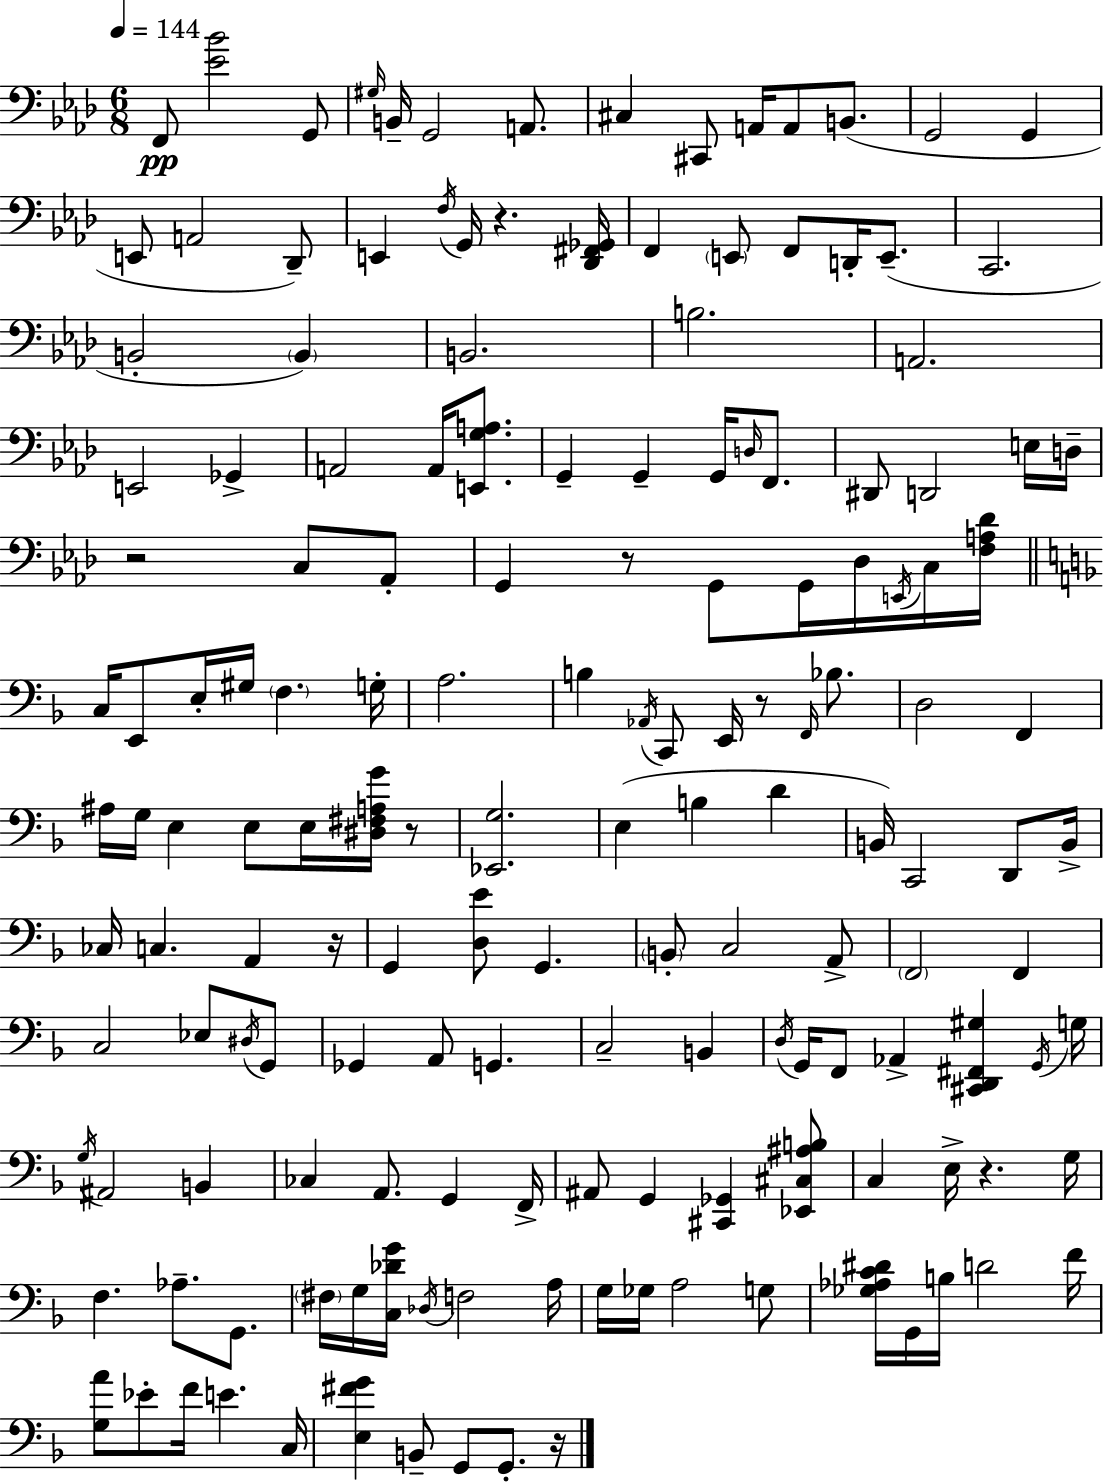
{
  \clef bass
  \numericTimeSignature
  \time 6/8
  \key aes \major
  \tempo 4 = 144
  f,8\pp <ees' bes'>2 g,8 | \grace { gis16 } b,16-- g,2 a,8. | cis4 cis,8 a,16 a,8 b,8.( | g,2 g,4 | \break e,8 a,2 des,8--) | e,4 \acciaccatura { f16 } g,16 r4. <des, fis, ges,>16 | f,4 \parenthesize e,8 f,8 d,16-. e,8.--( | c,2. | \break b,2-. \parenthesize b,4) | b,2. | b2. | a,2. | \break e,2 ges,4-> | a,2 a,16 <e, g a>8. | g,4-- g,4-- g,16 \grace { d16 } f,8. | dis,8 d,2 e16 d16-- | \break r2 c8 aes,8-. | g,4 r8 g,8 g,16 des16 \acciaccatura { e,16 } c16 <f a des'>16 | \bar "||" \break \key f \major c16 e,8 e16-. gis16 \parenthesize f4. g16-. | a2. | b4 \acciaccatura { aes,16 } c,8 e,16 r8 \grace { f,16 } bes8. | d2 f,4 | \break ais16 g16 e4 e8 e16 <dis fis a g'>16 r8 | <ees, g>2. | e4( b4 d'4 | b,16) c,2 d,8 b,16-> | \break ces16 c4. a,4 r16 | g,4 <d e'>8 g,4. | \parenthesize b,8-. c2 a,8-> | \parenthesize f,2 f,4 | \break c2 ees8 \acciaccatura { dis16 } g,8 | ges,4 a,8 g,4. | c2-- b,4 | \acciaccatura { d16 } g,16 f,8 aes,4-> <cis, d, fis, gis>4 \acciaccatura { g,16 } g16 | \break \acciaccatura { g16 } ais,2 b,4 | ces4 a,8. g,4 f,16-> | ais,8 g,4 <cis, ges,>4 <ees, cis ais b>8 | c4 e16-> r4. g16 | \break f4. aes8.-- g,8. | \parenthesize fis16 g16 <c des' g'>16 \acciaccatura { des16 } f2 a16 | g16 ges16 a2 g8 | <ges aes c' dis'>16 g,16 b16 d'2 f'16 | \break <g a'>8 ees'8-. f'16 e'4. c16 | <e fis' g'>4 b,8-- g,8 g,8.-. r16 | \bar "|."
}